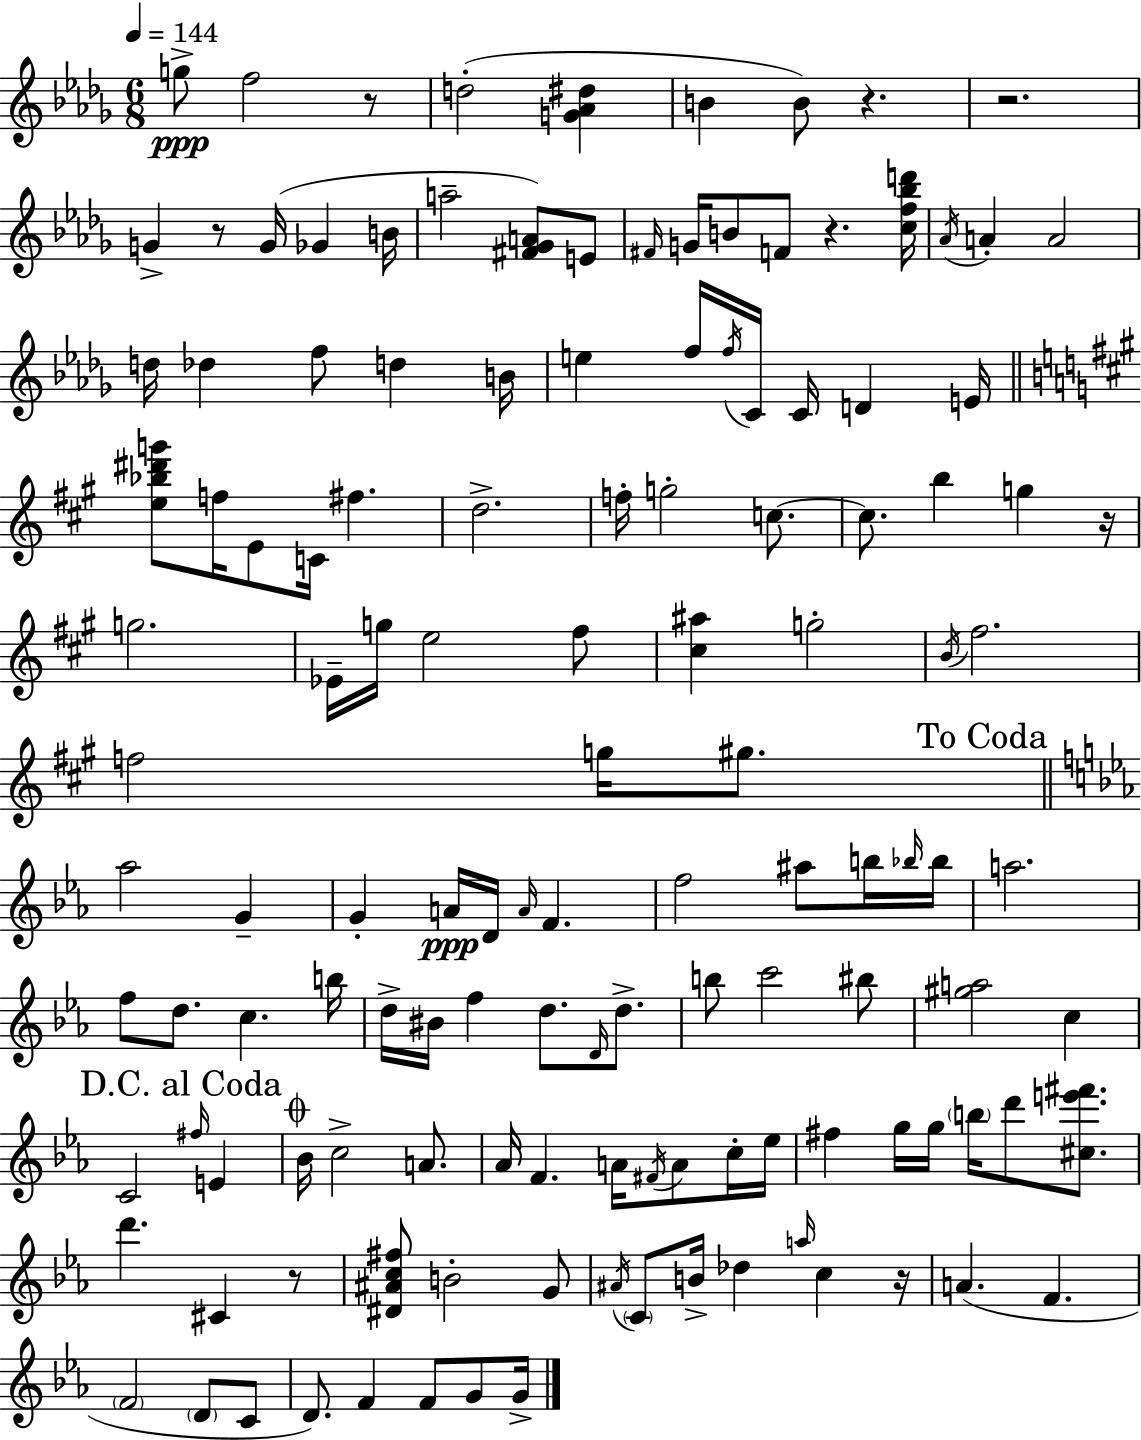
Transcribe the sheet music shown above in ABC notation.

X:1
T:
M:6/8
L:1/8
Q:1/4=144
K:Bbm
!ppp!!accent!=g f4 z | (.=d4 [=GA^d]2 | =B2 =B) z3 | z6 |
!accent!=G2 z (=G/2 _G2 =B/2 | !tenuto!=a4 [^FG=A]) =E | {^F/2} =G/2 =B =F z3 [c=f_b=d']/2 | {/A/2} .=A2 =A4 |
=d/2 _d2 f =d2 =B/2 | =e2 f/2 {/f/2} C/2 C/2 =D2 =E/2 ||
K:A
[e_b^d'=g'] =f/2 E =C/2 ^f3 | !accent!d6 | .=f/2 .=g4 =c3/2- | =c3/2 b2 =g2 z/2 |
=g6 | !tenuto!_E/2 =g/2 =e4 f | [c^a]2 .=g4 | {/B/2} f6 |
=f4 =g/2 ^g3/2 "^To Coda"||
K:Cm
a4 !tenuto!G2 | .G2 !ppp!=A/2 D/2 {=A/2} F3 | f4 ^a =b/2 {_b/2} _b/2 | =a6 |
f d3/2 c3 =b/2 | !accent!d/2 ^B/2 f2 d3/2 {D/2} !accent!d3/2 | =b c'4 ^b | [^g=a]4 c2 |
C4 {^f/2} =E2 "^D.C. al Coda"| !coda!B/2 !accent!c4 =A3/2 | A/2 F3 =A/2 {/^F/2} =A .c/2 e/2 | ^f2 g/2 g/2 =b/2 d' [^c=e'^f']3/2 |
d'3 ^C2 z | [^D^Ac^f] .=B4 G | {/^A/2} C !accent!=B/2 _d2 {=a/2} c2 z/2 | (=A3 F3 |
F4 D C | D3/2) F2 F G !accent!G/2 |]